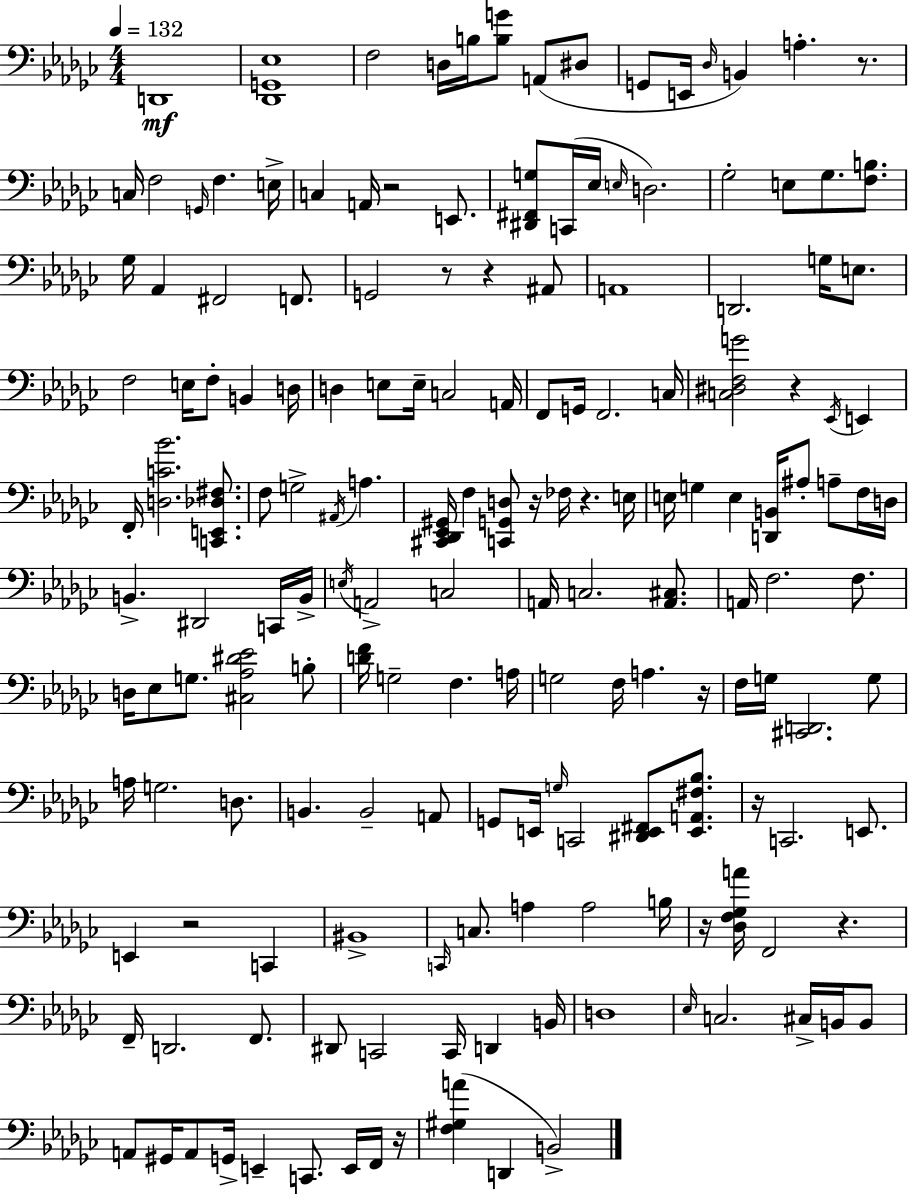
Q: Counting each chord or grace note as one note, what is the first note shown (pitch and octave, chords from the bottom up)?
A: D2